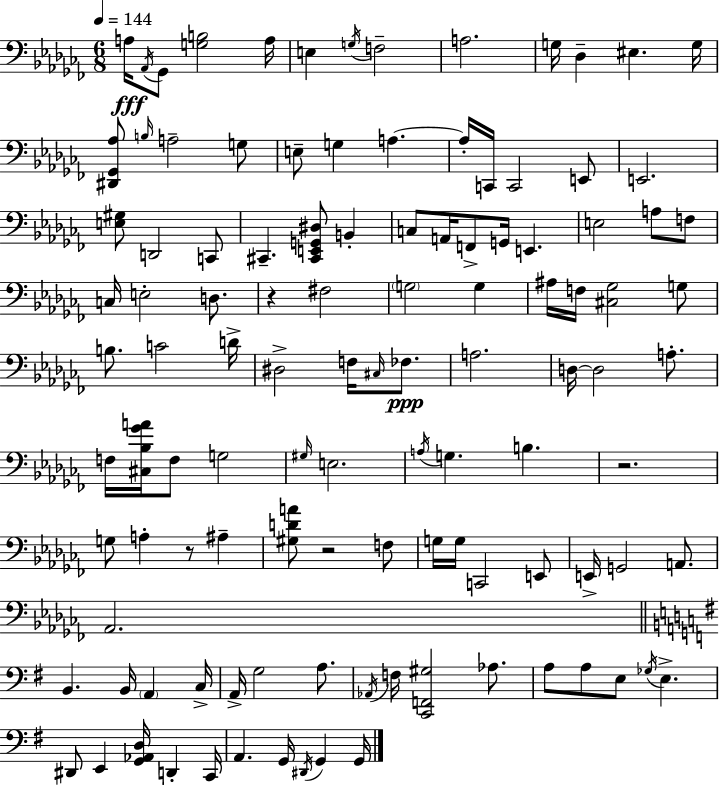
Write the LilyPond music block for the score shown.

{
  \clef bass
  \numericTimeSignature
  \time 6/8
  \key aes \minor
  \tempo 4 = 144
  a16\fff \acciaccatura { aes,16 } ges,8 <g b>2 a16 | e4 \acciaccatura { g16 } f2-- | a2. | g16 des4-- eis4. g16 | \break <dis, ges, aes>8 \grace { b16 } a2-- g8 | e8-- g4 a4.~ | a16-. c,16 c,2 e,8 | e,2. | \break <e gis>8 d,2 c,8 | cis,4.-- <cis, e, g, dis>8 b,4-. | c8 a,16 f,8-> g,16 e,4. | e2 a8 f8 | \break c16 e2-. d8. | r4 fis2 | \parenthesize g2 g4 | ais16 f16 <cis ges>2 g8 | \break b8. c'2 d'16-> | dis2-> f16 \grace { cis16 } fes8.\ppp | a2. | d16~ d2 a8.-. | \break f16 <cis bes ges' a'>16 f8 g2 | \grace { gis16 } e2. | \acciaccatura { a16 } g4. b4. | r2. | \break g8 a4-. r8 ais4-- | <gis d' a'>8 r2 f8 | g16 g16 c,2 e,8 | e,16-> g,2 a,8. | \break aes,2. | \bar "||" \break \key g \major b,4. b,16 \parenthesize a,4 c16-> | a,16-> g2 a8. | \acciaccatura { aes,16 } f16 <c, f, gis>2 aes8. | a8 a8 e8 \acciaccatura { ges16 } e4.-> | \break dis,8 e,4 <g, aes, d>16 d,4-. c,16 | a,4. g,16 \acciaccatura { dis,16 } g,4 g,16 | \bar "|."
}